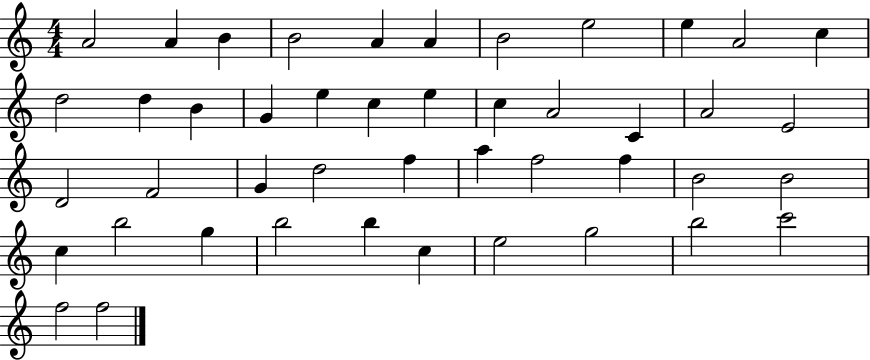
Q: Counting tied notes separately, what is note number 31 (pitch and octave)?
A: F5